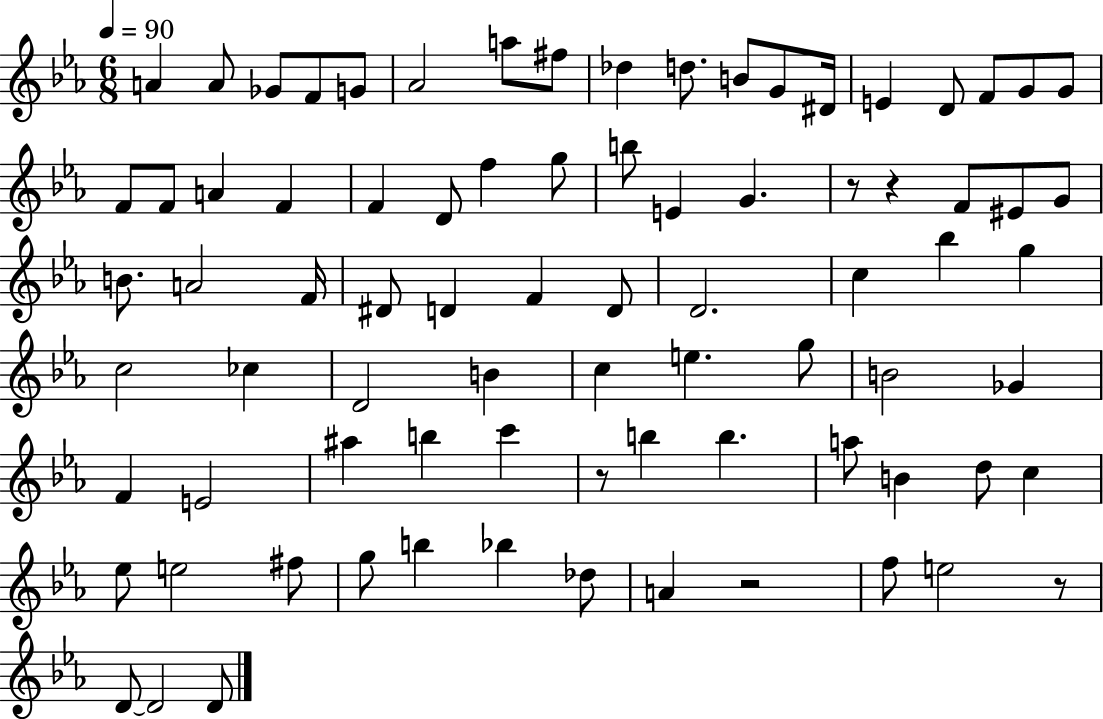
A4/q A4/e Gb4/e F4/e G4/e Ab4/h A5/e F#5/e Db5/q D5/e. B4/e G4/e D#4/s E4/q D4/e F4/e G4/e G4/e F4/e F4/e A4/q F4/q F4/q D4/e F5/q G5/e B5/e E4/q G4/q. R/e R/q F4/e E#4/e G4/e B4/e. A4/h F4/s D#4/e D4/q F4/q D4/e D4/h. C5/q Bb5/q G5/q C5/h Cb5/q D4/h B4/q C5/q E5/q. G5/e B4/h Gb4/q F4/q E4/h A#5/q B5/q C6/q R/e B5/q B5/q. A5/e B4/q D5/e C5/q Eb5/e E5/h F#5/e G5/e B5/q Bb5/q Db5/e A4/q R/h F5/e E5/h R/e D4/e D4/h D4/e